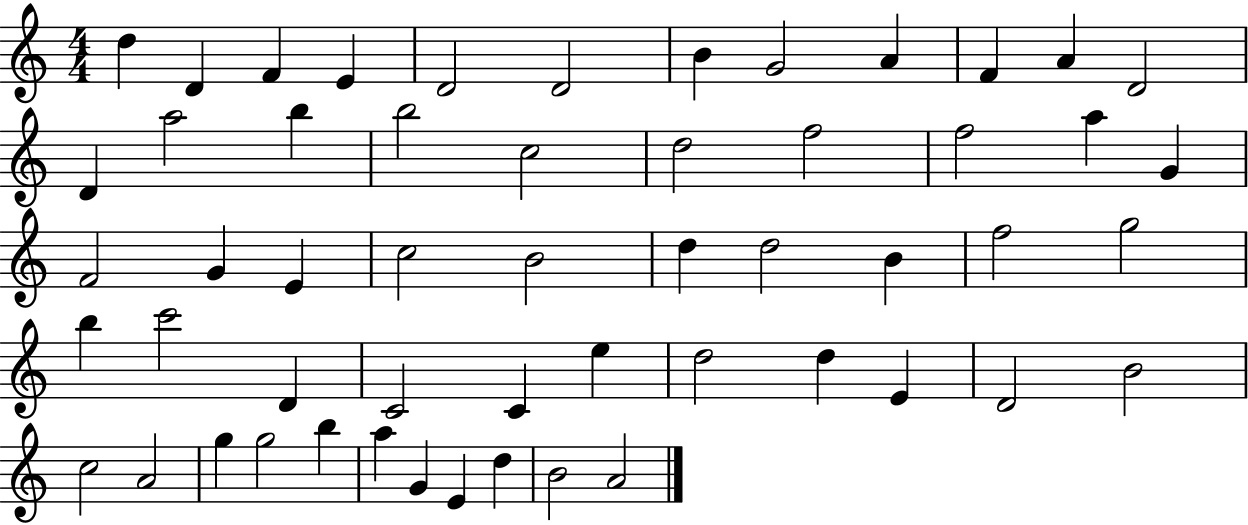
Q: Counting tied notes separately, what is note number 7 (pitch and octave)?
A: B4